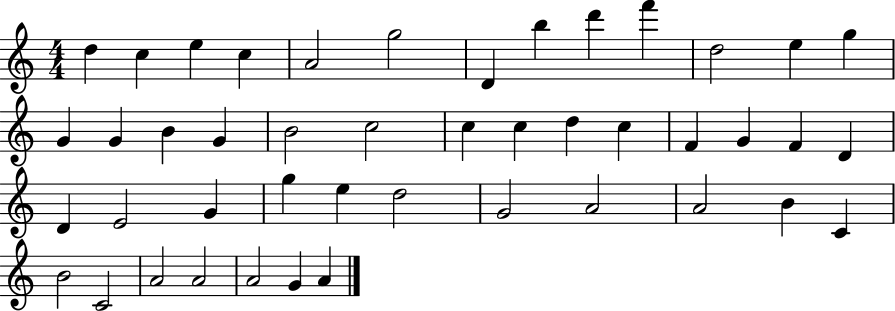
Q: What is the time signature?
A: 4/4